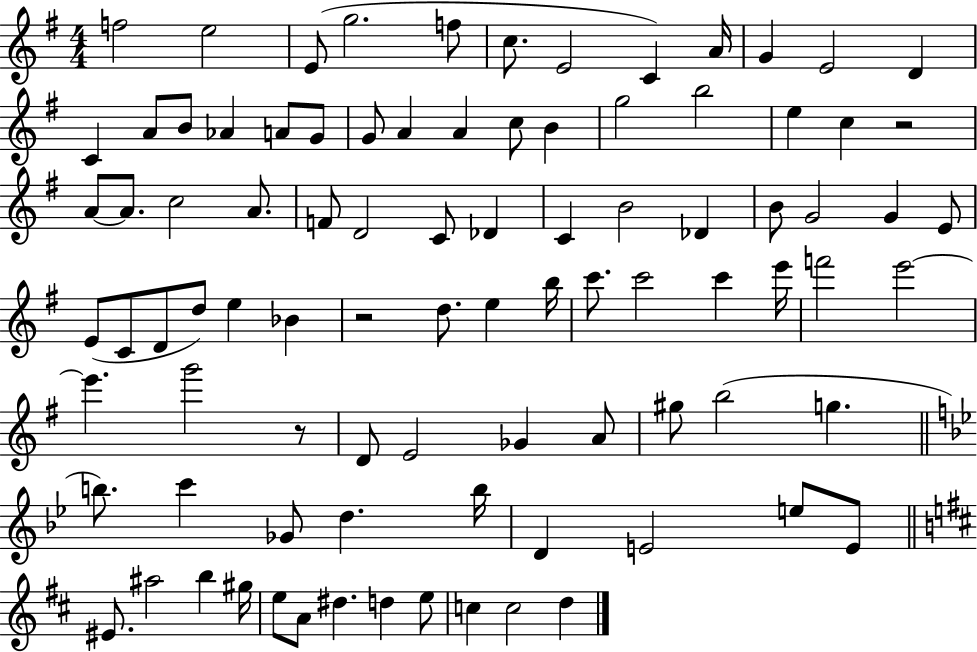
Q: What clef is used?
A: treble